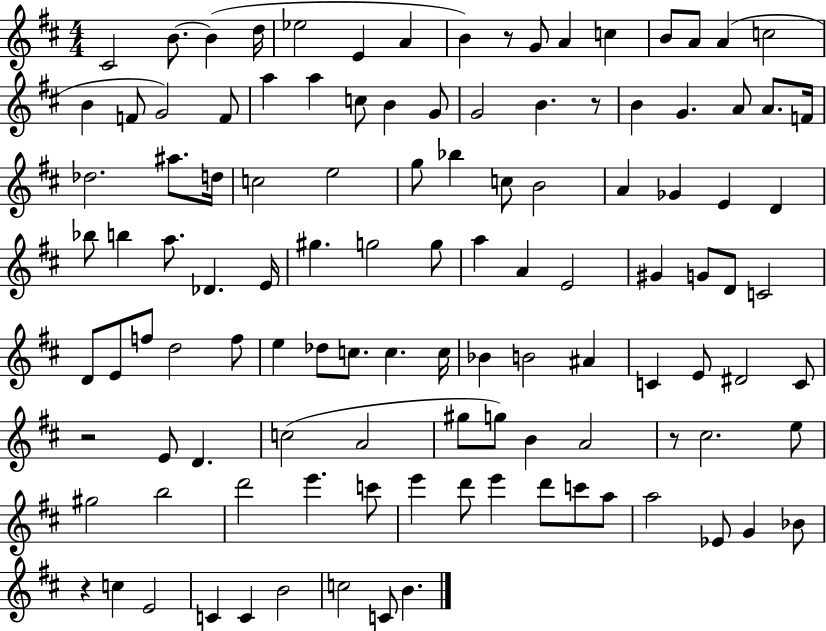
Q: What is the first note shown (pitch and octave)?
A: C#4